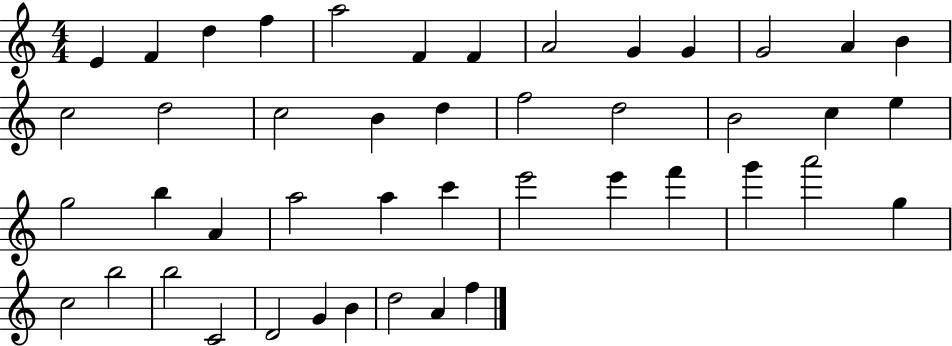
{
  \clef treble
  \numericTimeSignature
  \time 4/4
  \key c \major
  e'4 f'4 d''4 f''4 | a''2 f'4 f'4 | a'2 g'4 g'4 | g'2 a'4 b'4 | \break c''2 d''2 | c''2 b'4 d''4 | f''2 d''2 | b'2 c''4 e''4 | \break g''2 b''4 a'4 | a''2 a''4 c'''4 | e'''2 e'''4 f'''4 | g'''4 a'''2 g''4 | \break c''2 b''2 | b''2 c'2 | d'2 g'4 b'4 | d''2 a'4 f''4 | \break \bar "|."
}